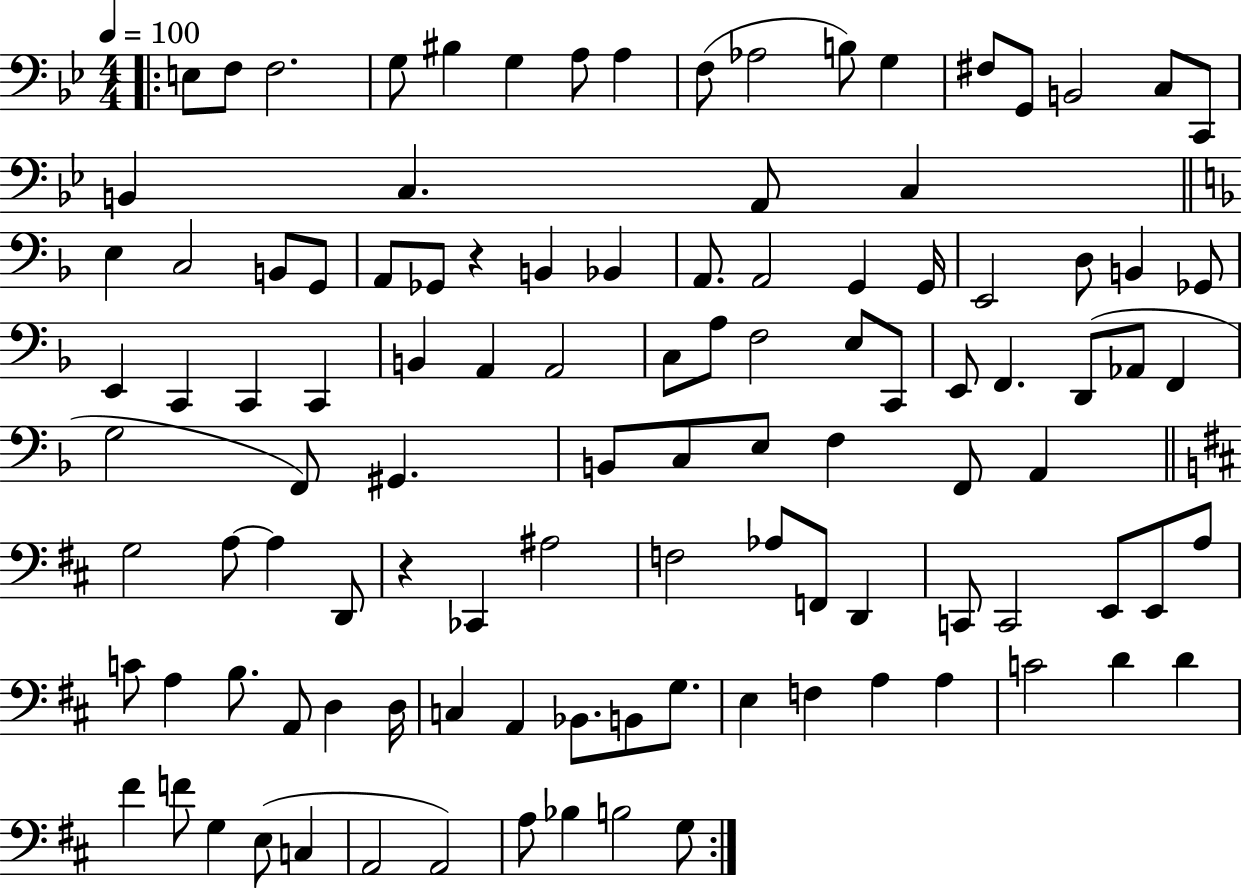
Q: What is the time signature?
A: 4/4